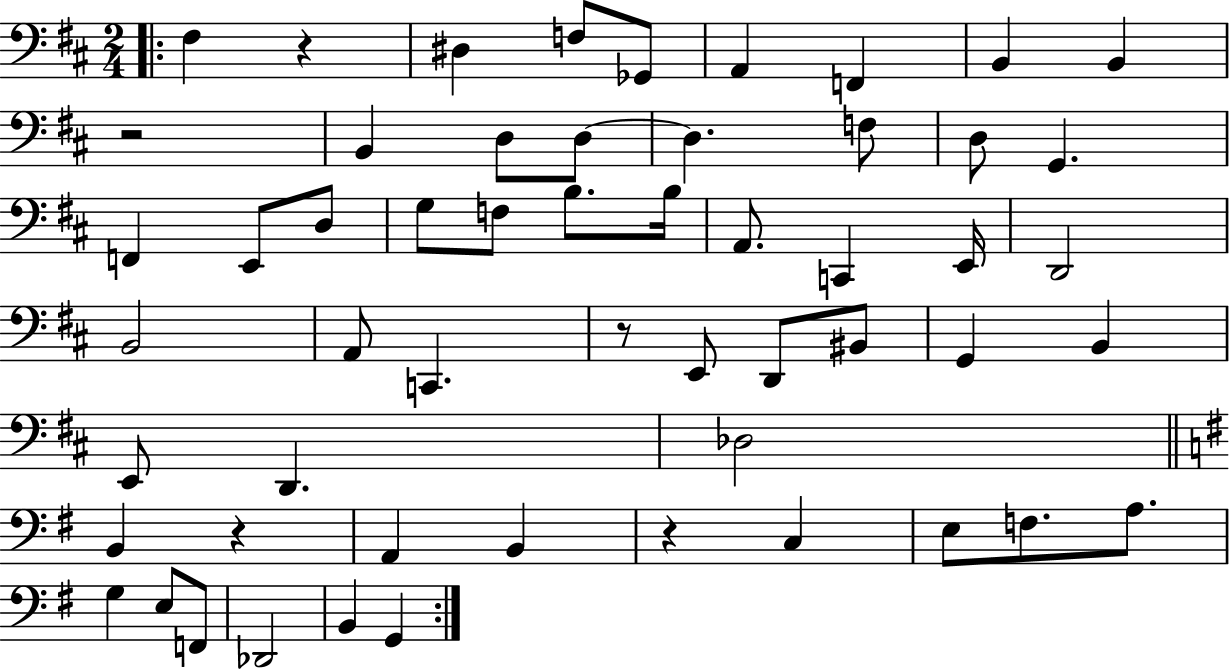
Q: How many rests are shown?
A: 5